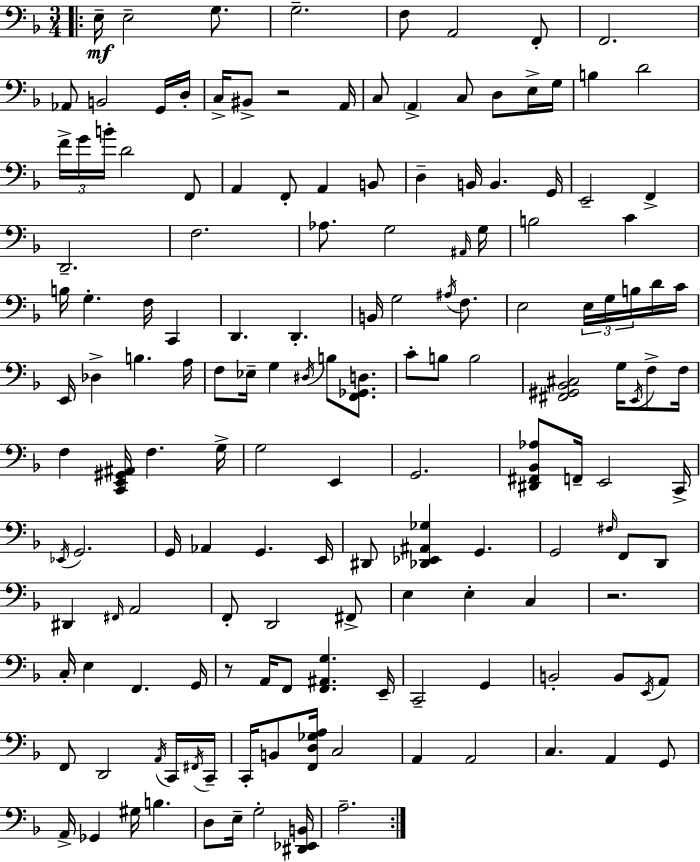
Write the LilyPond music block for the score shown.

{
  \clef bass
  \numericTimeSignature
  \time 3/4
  \key f \major
  \repeat volta 2 { \bar ".|:" e16--\mf e2-- g8. | g2.-- | f8 a,2 f,8-. | f,2. | \break aes,8 b,2 g,16 d16-. | c16-> bis,8-> r2 a,16 | c8 \parenthesize a,4-> c8 d8 e16-> g16 | b4 d'2 | \break \tuplet 3/2 { f'16-> g'16 b'16-. } d'2 f,8 | a,4 f,8-. a,4 b,8 | d4-- b,16 b,4. g,16 | e,2-- f,4-> | \break d,2.-- | f2. | aes8. g2 \grace { ais,16 } g16 | b2 c'4 | \break b16 g4.-. f16 c,4 | d,4. d,4.-. | b,16 g2 \acciaccatura { ais16 } f8. | e2 \tuplet 3/2 { e16 g16 b16 } d'16 c'16 | \break e,16 des4-> b4. a16 | f8 ees16-- g4 \acciaccatura { dis16 } b8 <f, ges, d>8. | c'8-. b8 b2 | <fis, gis, bes, cis>2 g16 \acciaccatura { e,16 } f8-> f16 | \break f4 <c, e, gis, ais,>16 f4. g16-> | g2 e,4 | g,2. | <dis, fis, bes, aes>8 f,16-- e,2 c,16-> | \break \acciaccatura { ees,16 } g,2. | g,16 aes,4 g,4. e,16 | dis,8 <des, ees, ais, ges>4 g,4. | g,2 \grace { fis16 } f,8 d,8 | \break dis,4 \grace { fis,16 } a,2 | f,8-. d,2 fis,8-> | e4 e4-. c4 | r2. | \break c16-. e4 f,4. g,16 | r8 a,16 f,8 <f, ais, g>4. e,16-- | c,2-- g,4 | b,2-. b,8 \acciaccatura { e,16 } a,8 | \break f,8 d,2 \acciaccatura { a,16 } c,16 \acciaccatura { fis,16 } c,16-- | c,16-. b,8 <f, d ges a>16 c2 | a,4 a,2 | c4. a,4 g,8 | \break a,16-> ges,4 gis16 b4. | d8 e16-- g2-. <dis, ees, b,>16 | a2.-- | }
}